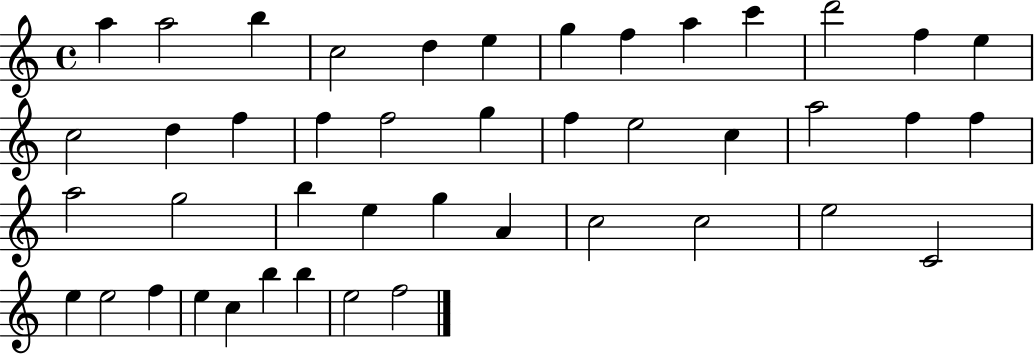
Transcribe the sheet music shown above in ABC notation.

X:1
T:
M:C
L:1/8
K:C
a2 a4 b2 | c4 d2 e2 | g2 f2 a2 c'2 | d'4 f2 e2 |
c4 d2 f2 | f2 f4 g2 | f2 e4 c2 | a4 f2 f2 |
a4 g4 | b2 e2 g2 A2 | c4 c4 | e4 C4 |
e2 e4 f2 | e2 c2 b2 b2 | e4 f4 |]